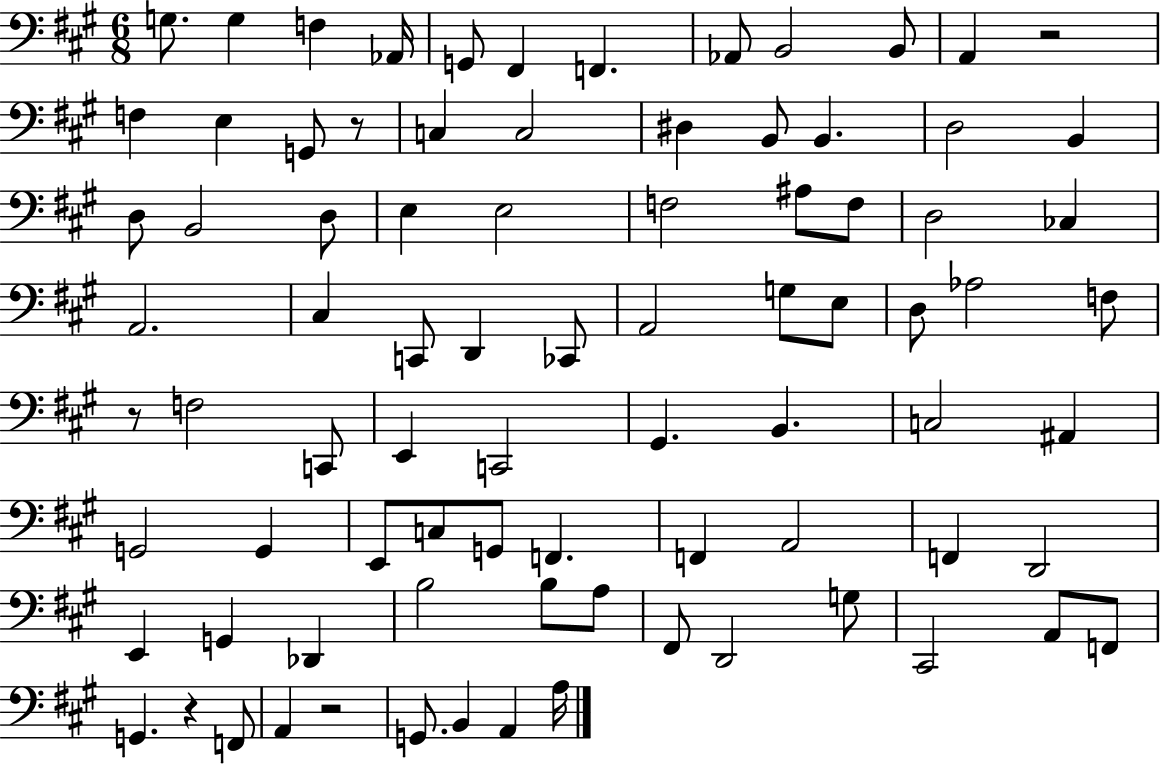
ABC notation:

X:1
T:
M:6/8
L:1/8
K:A clef=bass
=G,3/2 =G,2 =F,2 _A,,/2 | =G,, F,,2 =F,,3 | _A,, B,,4 B,, | A,,2 z4 |
=F,2 E,2 =G,, z | =C,2 =C,4 | ^D,2 B,, B,,3 | D,4 B,,2 |
D, B,,4 D, | E,2 E,4 | =F,4 ^A, =F, | D,4 _C,2 |
A,,6 | C,2 =C,, D,,2 _C,, | A,,4 =G, E, | D, _A,4 =F, |
z =F,4 =C,, | E,,2 =C,,4 | G,,3 B,,3 | =C,4 ^A,,2 |
=G,,4 =G,,2 | E,, =C, =G,, =F,,3 | =F,,2 A,,4 | =F,,2 D,,4 |
E,,2 =G,,2 _D,,2 | B,4 B, A, | F,, D,,4 =G, | C,,4 A,, =F,, |
=G,,3 z2 =F,, | A,,2 z4 | =G,,3/2 B,,2 A,,2 A,/2 |]